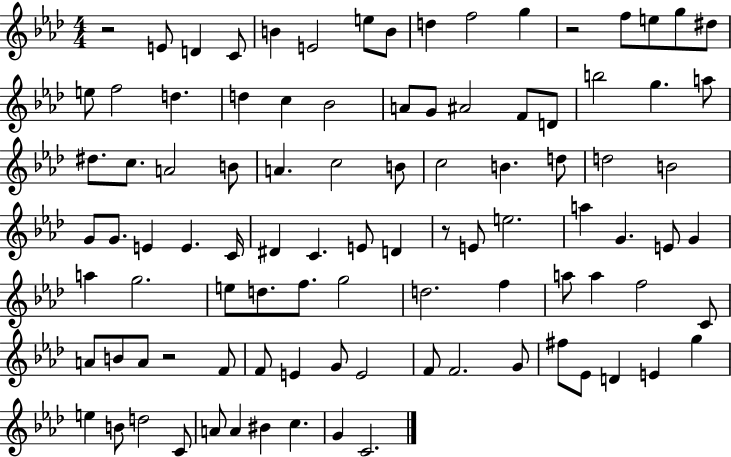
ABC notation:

X:1
T:
M:4/4
L:1/8
K:Ab
z4 =E =D2 C | =B2 =E4 =e =B | =d2 f4 g2 | z4 f =e g ^d |
=e f4 =d3 | =d2 c2 B4 | =A G ^A4 F =D | =b4 g3 =a |
^d3/2 c3/2 =A4 =B | =A3 c4 =B | c4 =B3 =d | =d4 =B4 |
G G3/2 =E2 =E3 C/2 | ^D2 C3 =E =D2 | z =E =e6 | =a2 G3 =E G2 |
=a2 g6 | =e =d3/2 f3/2 g4 | =d6 f2 | =a =a2 f4 C |
=A =B =A z4 F | F =E2 G =E4 | F F6 G | ^f E =D2 =E2 g2 |
=e2 =B =d4 C | =A =A2 ^B2 c3 | G2 C6 |]